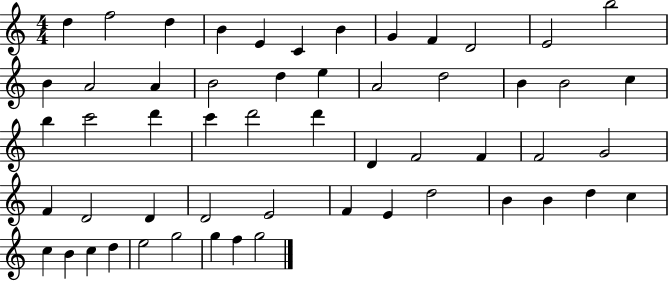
D5/q F5/h D5/q B4/q E4/q C4/q B4/q G4/q F4/q D4/h E4/h B5/h B4/q A4/h A4/q B4/h D5/q E5/q A4/h D5/h B4/q B4/h C5/q B5/q C6/h D6/q C6/q D6/h D6/q D4/q F4/h F4/q F4/h G4/h F4/q D4/h D4/q D4/h E4/h F4/q E4/q D5/h B4/q B4/q D5/q C5/q C5/q B4/q C5/q D5/q E5/h G5/h G5/q F5/q G5/h